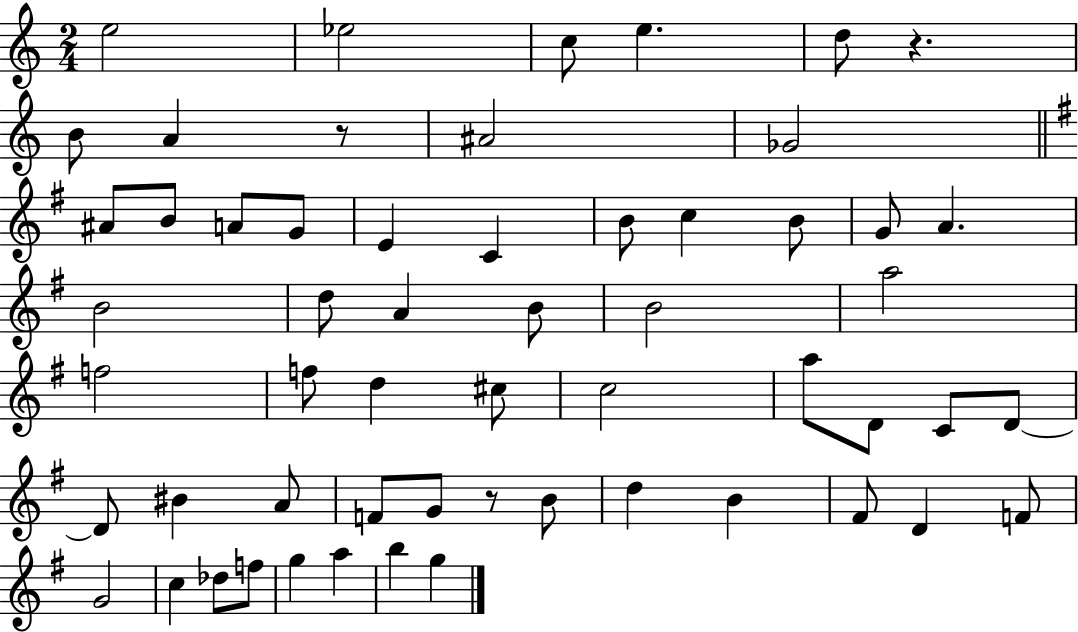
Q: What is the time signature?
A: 2/4